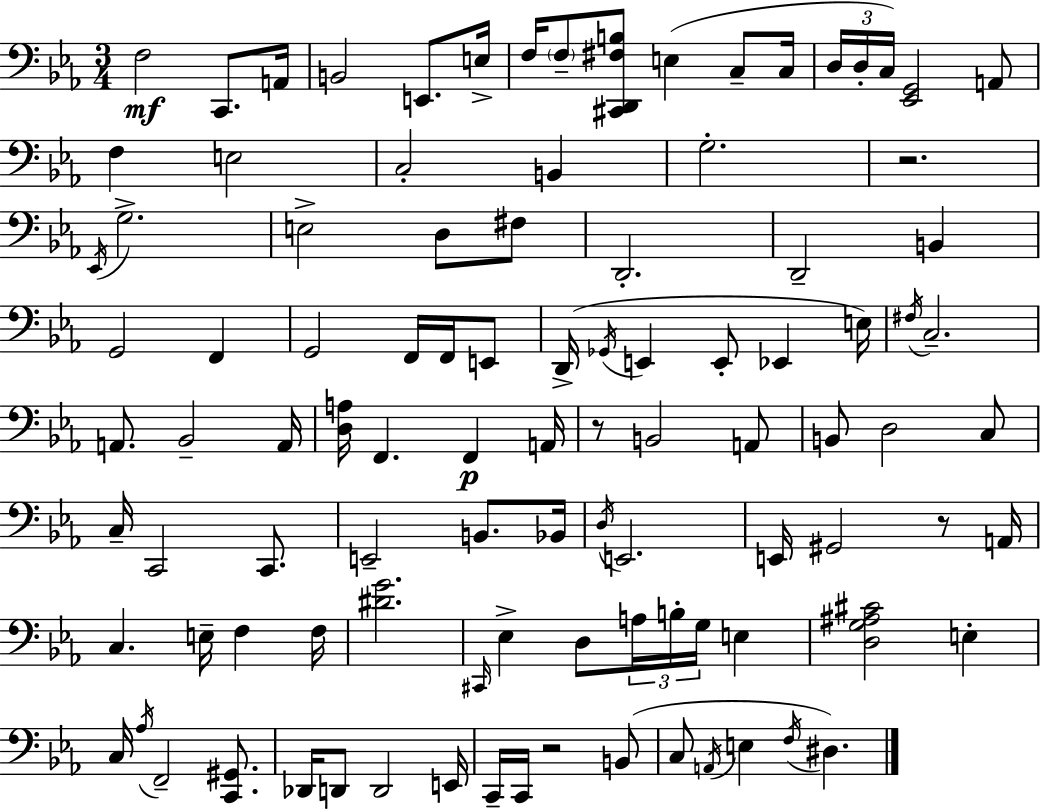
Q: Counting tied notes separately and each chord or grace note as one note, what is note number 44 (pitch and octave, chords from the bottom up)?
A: C3